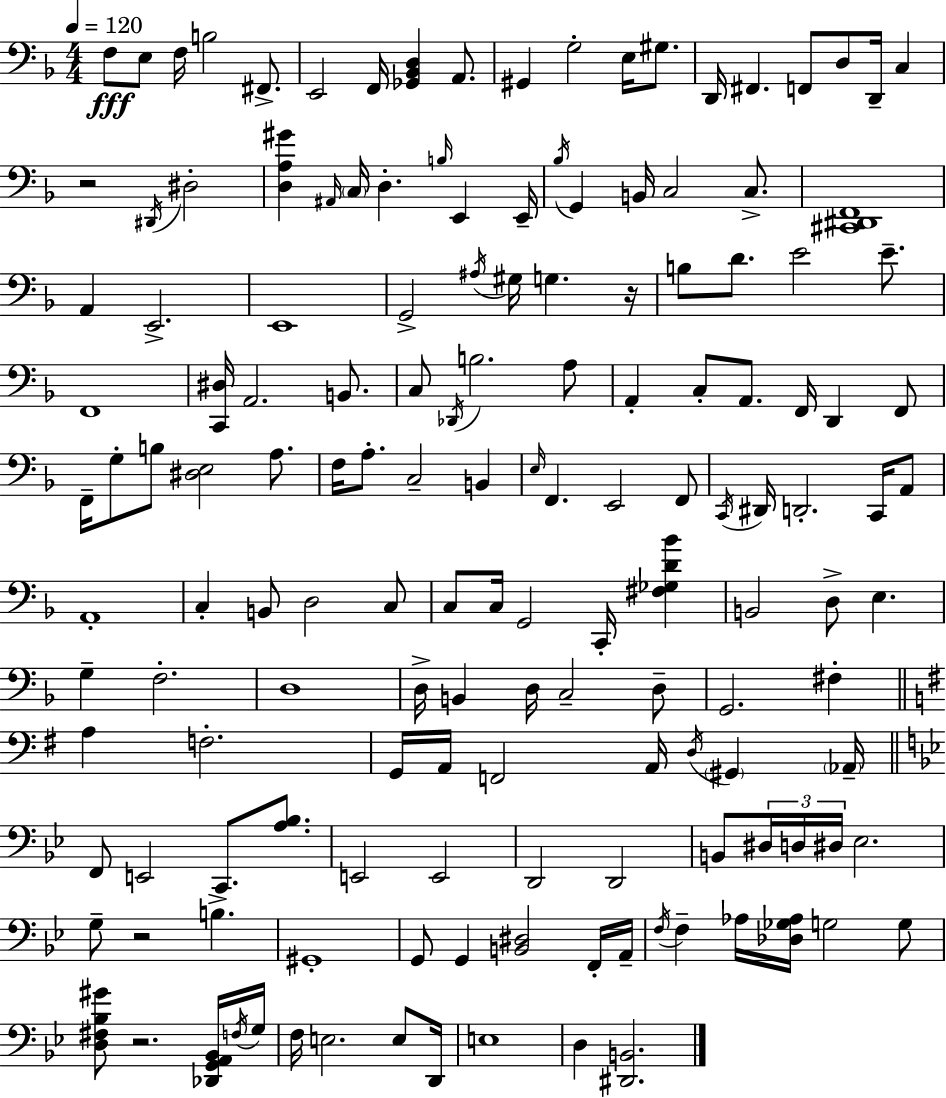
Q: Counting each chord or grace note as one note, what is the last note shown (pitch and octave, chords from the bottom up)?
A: [D#2,B2]